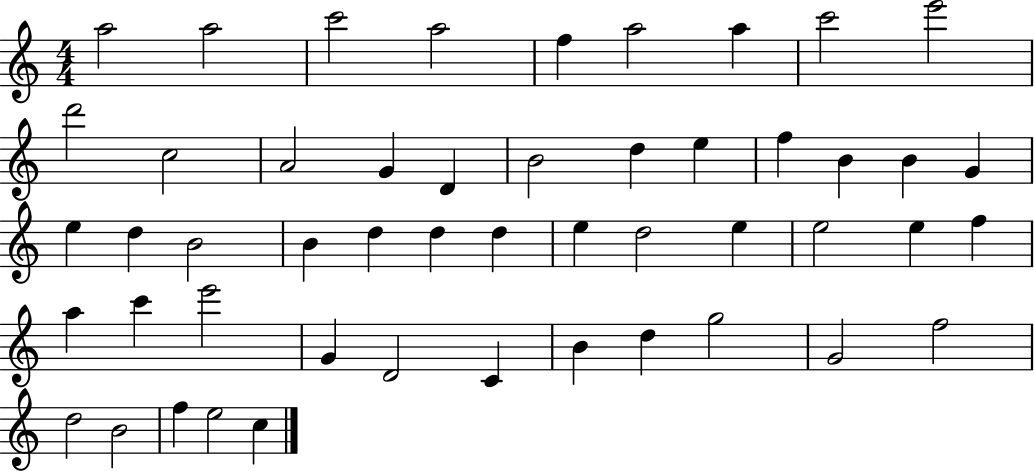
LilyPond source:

{
  \clef treble
  \numericTimeSignature
  \time 4/4
  \key c \major
  a''2 a''2 | c'''2 a''2 | f''4 a''2 a''4 | c'''2 e'''2 | \break d'''2 c''2 | a'2 g'4 d'4 | b'2 d''4 e''4 | f''4 b'4 b'4 g'4 | \break e''4 d''4 b'2 | b'4 d''4 d''4 d''4 | e''4 d''2 e''4 | e''2 e''4 f''4 | \break a''4 c'''4 e'''2 | g'4 d'2 c'4 | b'4 d''4 g''2 | g'2 f''2 | \break d''2 b'2 | f''4 e''2 c''4 | \bar "|."
}